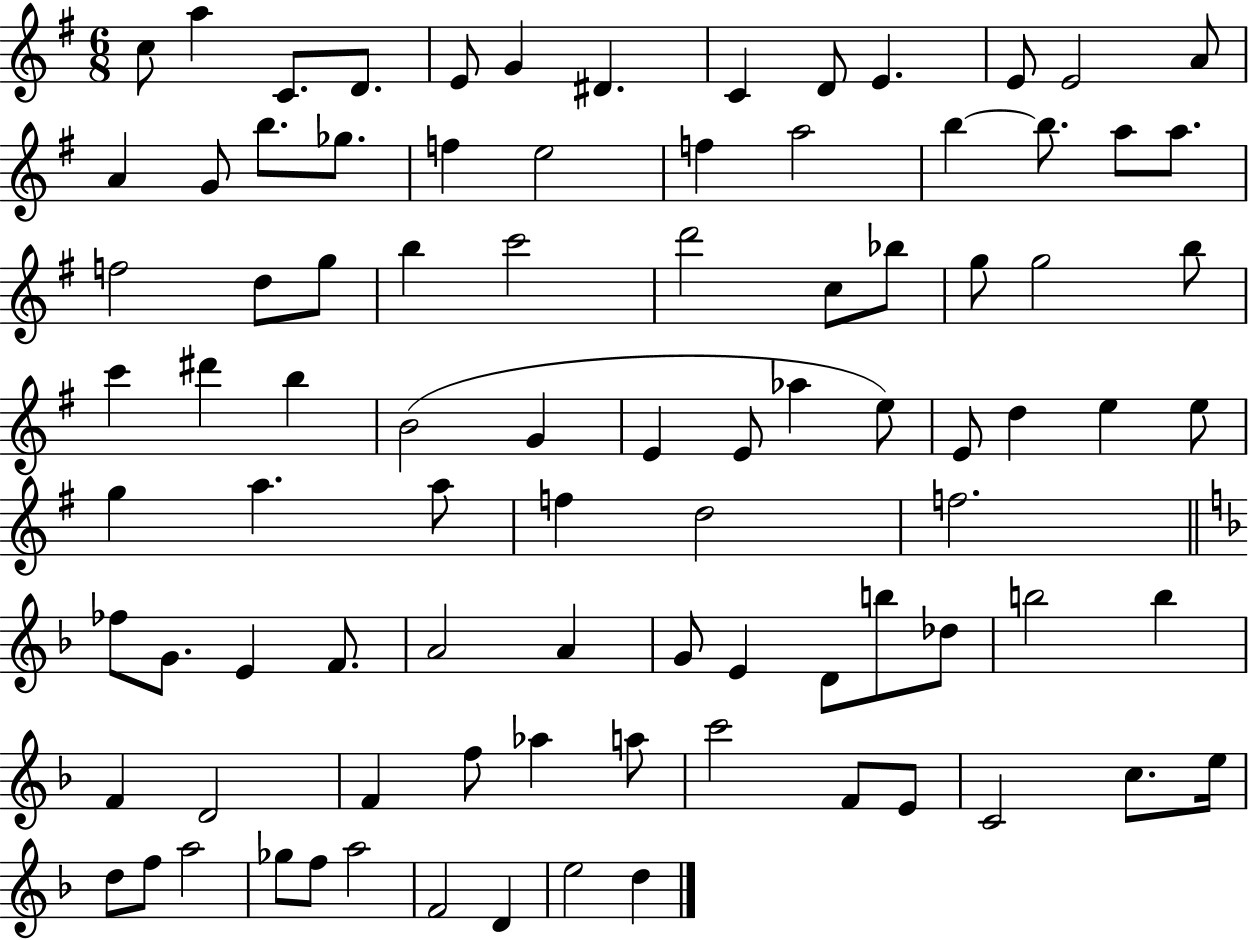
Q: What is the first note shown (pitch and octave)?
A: C5